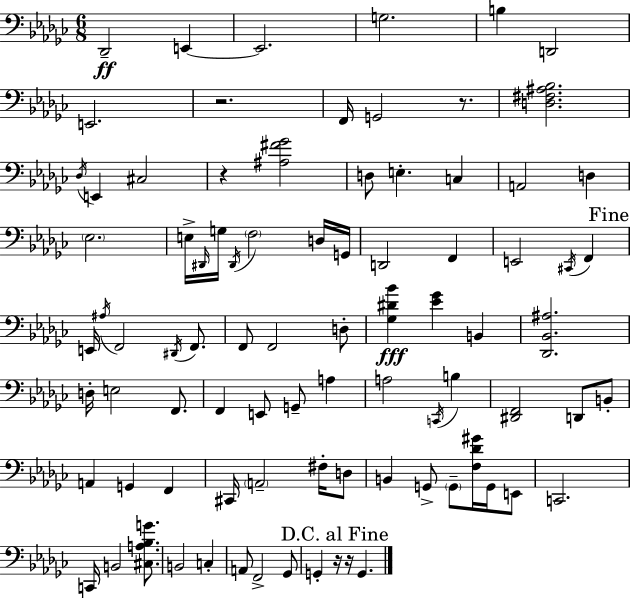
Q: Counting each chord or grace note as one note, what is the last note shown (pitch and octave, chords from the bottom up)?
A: G2